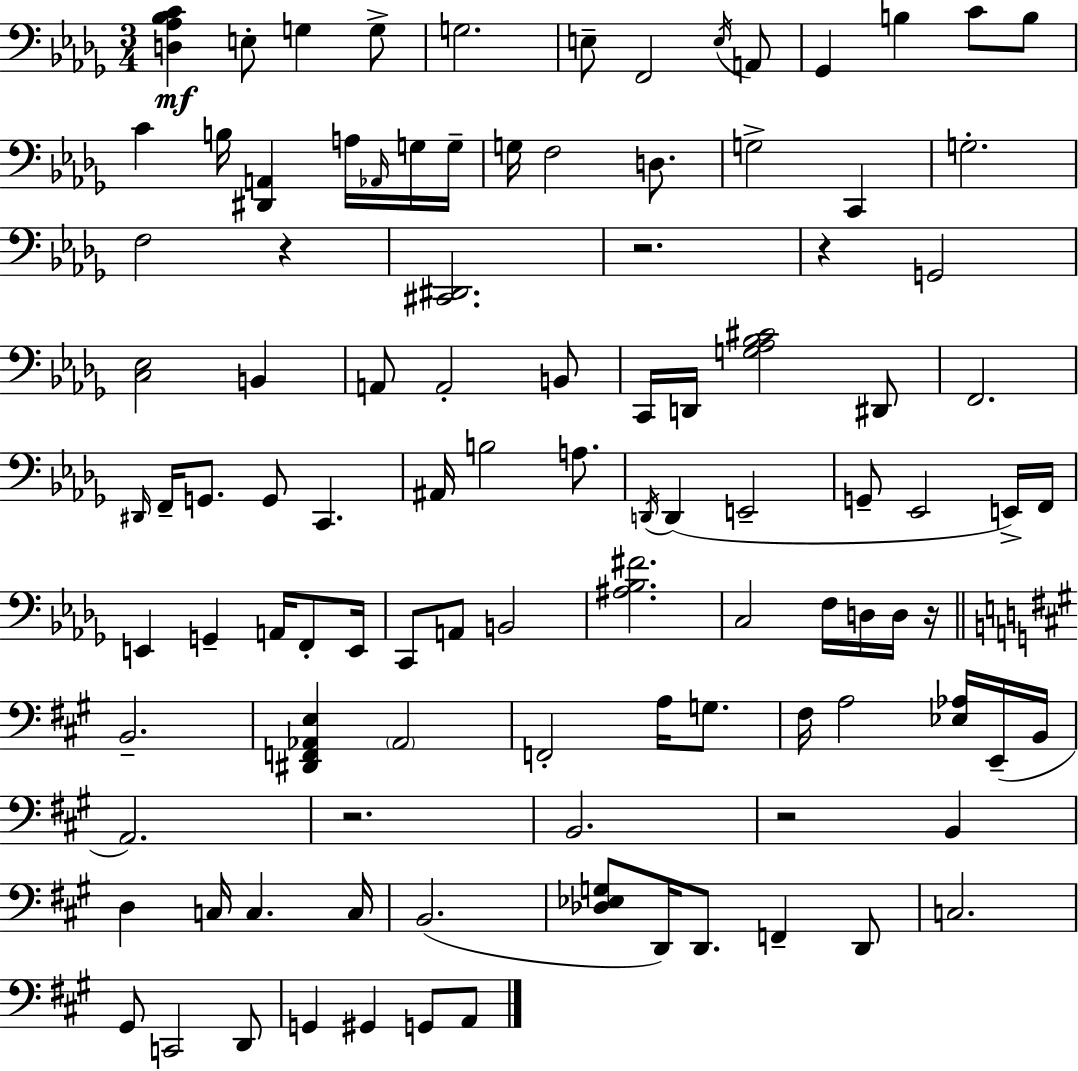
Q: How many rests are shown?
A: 6